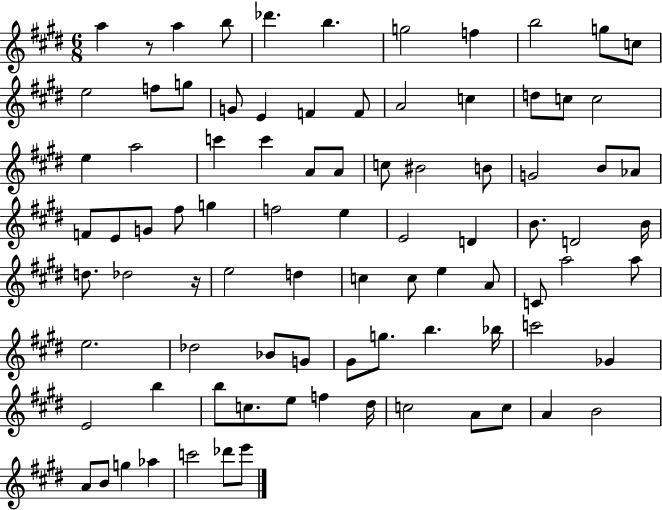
{
  \clef treble
  \numericTimeSignature
  \time 6/8
  \key e \major
  a''4 r8 a''4 b''8 | des'''4. b''4. | g''2 f''4 | b''2 g''8 c''8 | \break e''2 f''8 g''8 | g'8 e'4 f'4 f'8 | a'2 c''4 | d''8 c''8 c''2 | \break e''4 a''2 | c'''4 c'''4 a'8 a'8 | c''8 bis'2 b'8 | g'2 b'8 aes'8 | \break f'8 e'8 g'8 fis''8 g''4 | f''2 e''4 | e'2 d'4 | b'8. d'2 b'16 | \break d''8. des''2 r16 | e''2 d''4 | c''4 c''8 e''4 a'8 | c'8 a''2 a''8 | \break e''2. | des''2 bes'8 g'8 | gis'8 g''8. b''4. bes''16 | c'''2 ges'4 | \break e'2 b''4 | b''8 c''8. e''8 f''4 dis''16 | c''2 a'8 c''8 | a'4 b'2 | \break a'8 b'8 g''4 aes''4 | c'''2 des'''8 e'''8 | \bar "|."
}